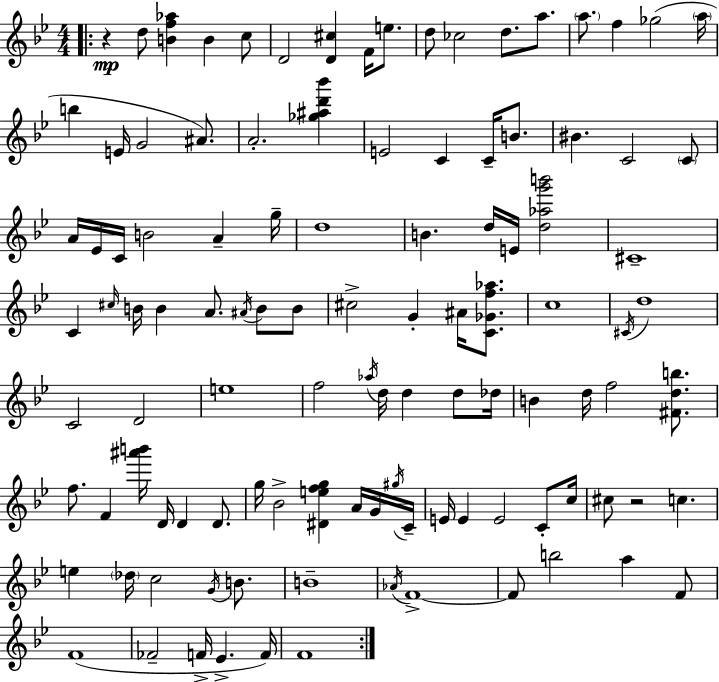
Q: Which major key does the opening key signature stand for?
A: Bb major